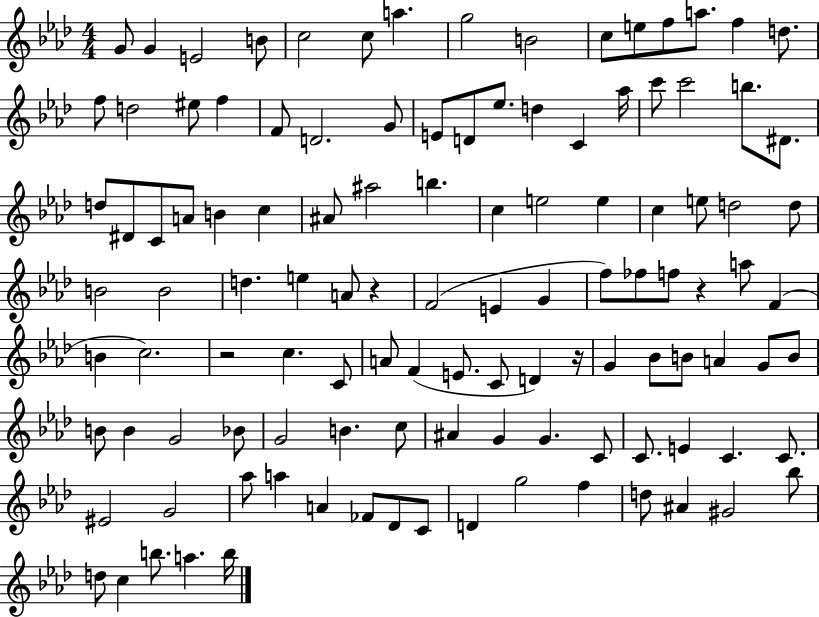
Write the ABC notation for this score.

X:1
T:
M:4/4
L:1/8
K:Ab
G G2 =E4 =B | c4 c =a3 | g4 =B4 | c =e f =a3/2 f2 =d3/2 |
f =d4 ^e f2 | F =D6 G | =E =D _e3/2 =d2 C2 a/2 | c' c'4 =b3/2 ^D3/2 |
=d ^D C =A =B2 c2 | ^A ^a4 =b3 | c2 =e4 =e2 | c2 =e =d4 =d |
=B4 =B4 | =d3 =e2 =A z2 | (F4 =E2 G2 | f) _f =f z2 =a (=F2 |
=B2 c6) | z4 c3 C | =A (F2 =E3/2 C =D2) z/2 | G2 B =B =A2 G =B |
=B =B2 G4 _B | G4 =B3 c | ^A2 G2 G3 C | C3/2 =E2 C3 C3/2 |
^E4 G4 | a =a2 =A2 _F D C | =D2 g4 f2 | =d ^A2 ^G4 b |
=d c2 =b3/2 =a3 =b/2 |]